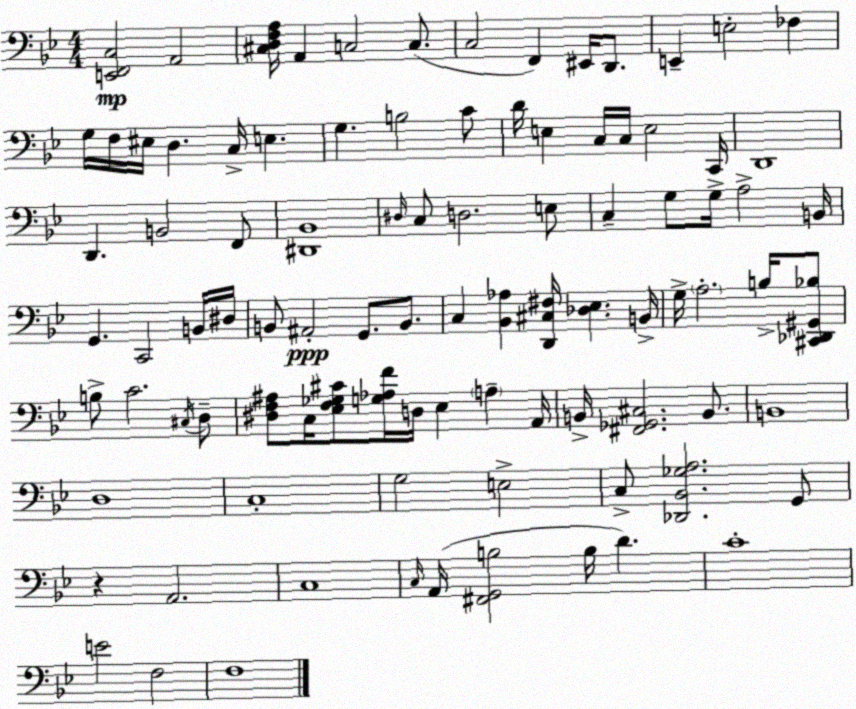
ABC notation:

X:1
T:
M:4/4
L:1/8
K:Gm clef=bass
!mp![=E,,F,,C,]4 A,,4 | [^C,D,F,A,]/2 A,,2 =C,4 (=C,3/2 | C,4 F,,2) ^E,,/2 D,,3/2 | !tenuto!=E,,2 .=E,4 _F,2 |
G,/2 F,/2 ^E,/2 D,3 !accent!C,/2 =E,3 | G,3 =B,4 C | D/2 =E,2 C,/2 C,/2 =E,4 C,,/2 | D,,8 |
D,,3 =B,,4 F,, | [^D,,B,,]8 | {^D,/2} C, =D,6 =E, | !tenuto!C,2 G, !accent!G,/2 !accent!A,4 =B,,/2 |
G,,3 C,,4 =B,,/2 ^D,/2 | =B,, !ppp!.^A,,4 G,,3/2 =B,,3/2 | C,2 [B,,_A,]2 [D,,^C,^F,]/2 [_D,E,]3 !accent!=B,,/2 | !accent!G,/2 .A,6 !accent!=B,/2 [^C,,_D,,^G,,_B,] |
!accent!=B, C6 {/^C,/2} !tenuto!D, | [^D,F,^A,] C,/2 [E,F,_G,^C] [=G,_A,F]/2 =D,/2 E,2 !tenuto!=A,2 =A,,/2 | !accent!=B,,/2 [^F,,_G,,^C,]6 =B,,3/2 | =B,,8 |
D,8 | .C,8 | G,4 !accent!=E,4 | !accent!C, [_D,,B,,_G,A,]6 =G,, |
z2 A,,6 | C,8 | {C,/2} (A,,/2 [^F,,G,,=B,]4 =B,/2 D3) | .C8 |
=E4 F,4 | F,8 |]